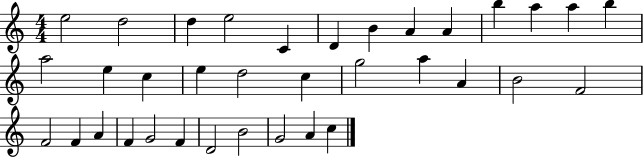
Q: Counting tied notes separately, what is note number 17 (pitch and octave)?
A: E5